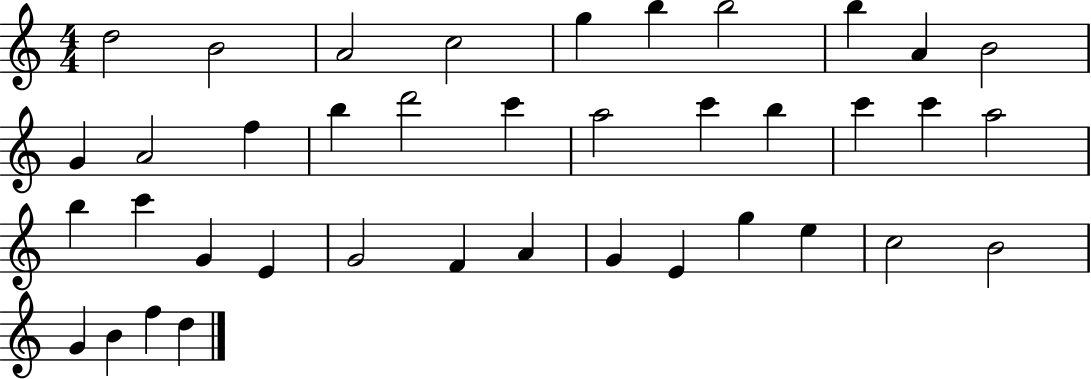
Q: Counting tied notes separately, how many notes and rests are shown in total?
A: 39